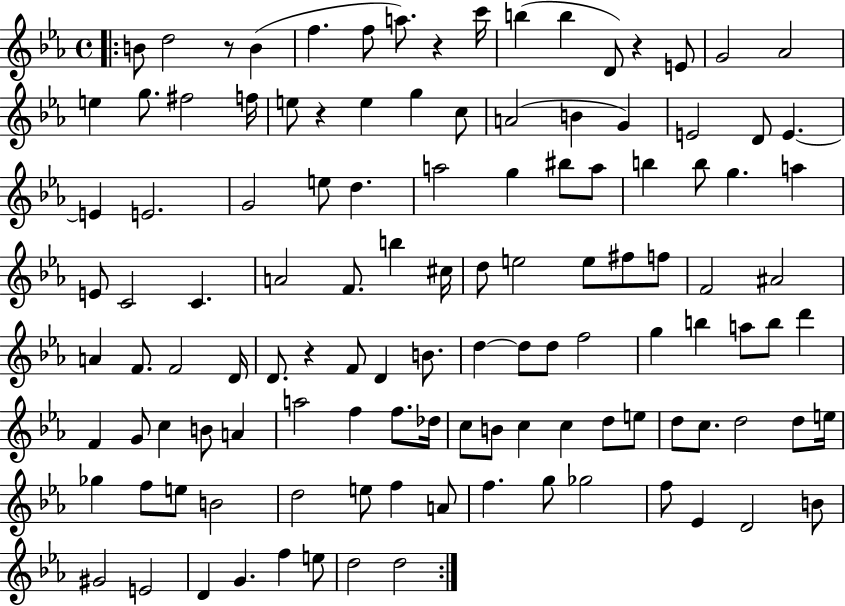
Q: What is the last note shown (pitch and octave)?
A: D5